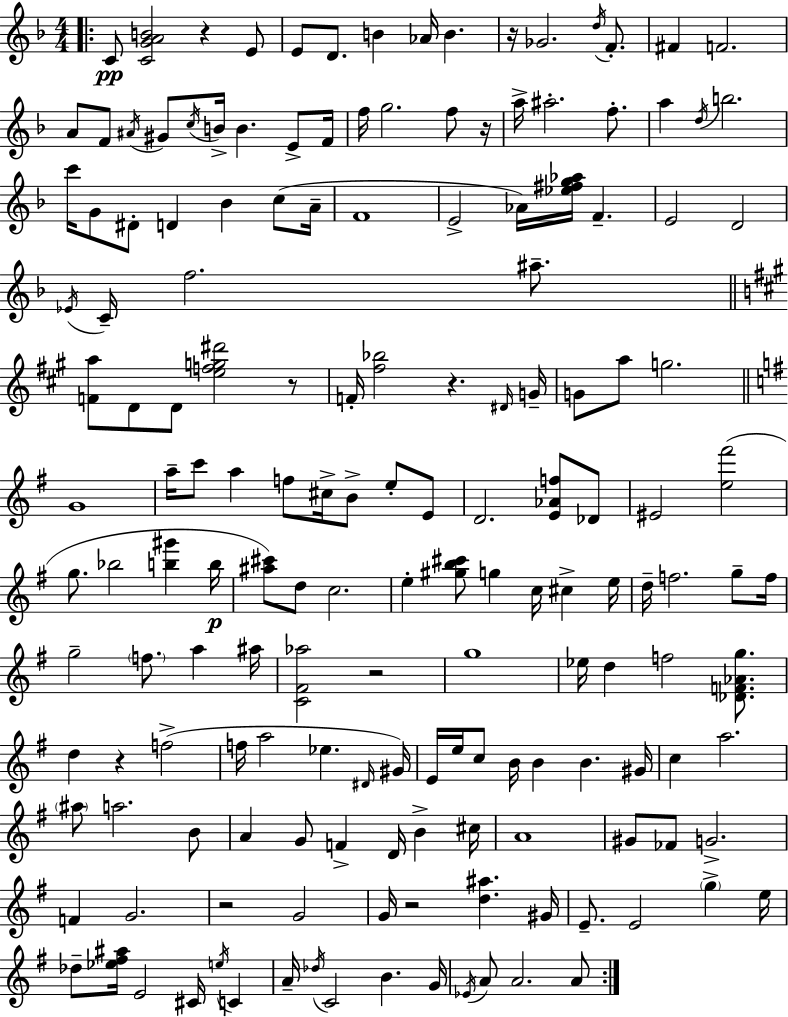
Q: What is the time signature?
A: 4/4